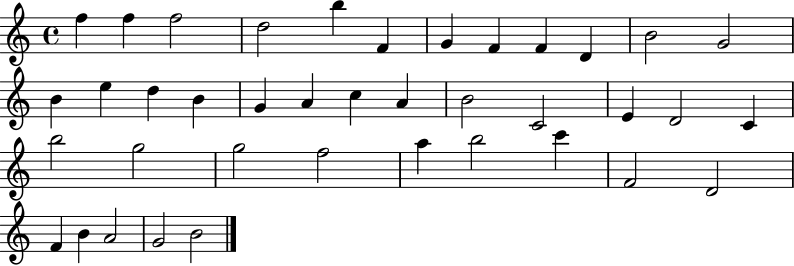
F5/q F5/q F5/h D5/h B5/q F4/q G4/q F4/q F4/q D4/q B4/h G4/h B4/q E5/q D5/q B4/q G4/q A4/q C5/q A4/q B4/h C4/h E4/q D4/h C4/q B5/h G5/h G5/h F5/h A5/q B5/h C6/q F4/h D4/h F4/q B4/q A4/h G4/h B4/h